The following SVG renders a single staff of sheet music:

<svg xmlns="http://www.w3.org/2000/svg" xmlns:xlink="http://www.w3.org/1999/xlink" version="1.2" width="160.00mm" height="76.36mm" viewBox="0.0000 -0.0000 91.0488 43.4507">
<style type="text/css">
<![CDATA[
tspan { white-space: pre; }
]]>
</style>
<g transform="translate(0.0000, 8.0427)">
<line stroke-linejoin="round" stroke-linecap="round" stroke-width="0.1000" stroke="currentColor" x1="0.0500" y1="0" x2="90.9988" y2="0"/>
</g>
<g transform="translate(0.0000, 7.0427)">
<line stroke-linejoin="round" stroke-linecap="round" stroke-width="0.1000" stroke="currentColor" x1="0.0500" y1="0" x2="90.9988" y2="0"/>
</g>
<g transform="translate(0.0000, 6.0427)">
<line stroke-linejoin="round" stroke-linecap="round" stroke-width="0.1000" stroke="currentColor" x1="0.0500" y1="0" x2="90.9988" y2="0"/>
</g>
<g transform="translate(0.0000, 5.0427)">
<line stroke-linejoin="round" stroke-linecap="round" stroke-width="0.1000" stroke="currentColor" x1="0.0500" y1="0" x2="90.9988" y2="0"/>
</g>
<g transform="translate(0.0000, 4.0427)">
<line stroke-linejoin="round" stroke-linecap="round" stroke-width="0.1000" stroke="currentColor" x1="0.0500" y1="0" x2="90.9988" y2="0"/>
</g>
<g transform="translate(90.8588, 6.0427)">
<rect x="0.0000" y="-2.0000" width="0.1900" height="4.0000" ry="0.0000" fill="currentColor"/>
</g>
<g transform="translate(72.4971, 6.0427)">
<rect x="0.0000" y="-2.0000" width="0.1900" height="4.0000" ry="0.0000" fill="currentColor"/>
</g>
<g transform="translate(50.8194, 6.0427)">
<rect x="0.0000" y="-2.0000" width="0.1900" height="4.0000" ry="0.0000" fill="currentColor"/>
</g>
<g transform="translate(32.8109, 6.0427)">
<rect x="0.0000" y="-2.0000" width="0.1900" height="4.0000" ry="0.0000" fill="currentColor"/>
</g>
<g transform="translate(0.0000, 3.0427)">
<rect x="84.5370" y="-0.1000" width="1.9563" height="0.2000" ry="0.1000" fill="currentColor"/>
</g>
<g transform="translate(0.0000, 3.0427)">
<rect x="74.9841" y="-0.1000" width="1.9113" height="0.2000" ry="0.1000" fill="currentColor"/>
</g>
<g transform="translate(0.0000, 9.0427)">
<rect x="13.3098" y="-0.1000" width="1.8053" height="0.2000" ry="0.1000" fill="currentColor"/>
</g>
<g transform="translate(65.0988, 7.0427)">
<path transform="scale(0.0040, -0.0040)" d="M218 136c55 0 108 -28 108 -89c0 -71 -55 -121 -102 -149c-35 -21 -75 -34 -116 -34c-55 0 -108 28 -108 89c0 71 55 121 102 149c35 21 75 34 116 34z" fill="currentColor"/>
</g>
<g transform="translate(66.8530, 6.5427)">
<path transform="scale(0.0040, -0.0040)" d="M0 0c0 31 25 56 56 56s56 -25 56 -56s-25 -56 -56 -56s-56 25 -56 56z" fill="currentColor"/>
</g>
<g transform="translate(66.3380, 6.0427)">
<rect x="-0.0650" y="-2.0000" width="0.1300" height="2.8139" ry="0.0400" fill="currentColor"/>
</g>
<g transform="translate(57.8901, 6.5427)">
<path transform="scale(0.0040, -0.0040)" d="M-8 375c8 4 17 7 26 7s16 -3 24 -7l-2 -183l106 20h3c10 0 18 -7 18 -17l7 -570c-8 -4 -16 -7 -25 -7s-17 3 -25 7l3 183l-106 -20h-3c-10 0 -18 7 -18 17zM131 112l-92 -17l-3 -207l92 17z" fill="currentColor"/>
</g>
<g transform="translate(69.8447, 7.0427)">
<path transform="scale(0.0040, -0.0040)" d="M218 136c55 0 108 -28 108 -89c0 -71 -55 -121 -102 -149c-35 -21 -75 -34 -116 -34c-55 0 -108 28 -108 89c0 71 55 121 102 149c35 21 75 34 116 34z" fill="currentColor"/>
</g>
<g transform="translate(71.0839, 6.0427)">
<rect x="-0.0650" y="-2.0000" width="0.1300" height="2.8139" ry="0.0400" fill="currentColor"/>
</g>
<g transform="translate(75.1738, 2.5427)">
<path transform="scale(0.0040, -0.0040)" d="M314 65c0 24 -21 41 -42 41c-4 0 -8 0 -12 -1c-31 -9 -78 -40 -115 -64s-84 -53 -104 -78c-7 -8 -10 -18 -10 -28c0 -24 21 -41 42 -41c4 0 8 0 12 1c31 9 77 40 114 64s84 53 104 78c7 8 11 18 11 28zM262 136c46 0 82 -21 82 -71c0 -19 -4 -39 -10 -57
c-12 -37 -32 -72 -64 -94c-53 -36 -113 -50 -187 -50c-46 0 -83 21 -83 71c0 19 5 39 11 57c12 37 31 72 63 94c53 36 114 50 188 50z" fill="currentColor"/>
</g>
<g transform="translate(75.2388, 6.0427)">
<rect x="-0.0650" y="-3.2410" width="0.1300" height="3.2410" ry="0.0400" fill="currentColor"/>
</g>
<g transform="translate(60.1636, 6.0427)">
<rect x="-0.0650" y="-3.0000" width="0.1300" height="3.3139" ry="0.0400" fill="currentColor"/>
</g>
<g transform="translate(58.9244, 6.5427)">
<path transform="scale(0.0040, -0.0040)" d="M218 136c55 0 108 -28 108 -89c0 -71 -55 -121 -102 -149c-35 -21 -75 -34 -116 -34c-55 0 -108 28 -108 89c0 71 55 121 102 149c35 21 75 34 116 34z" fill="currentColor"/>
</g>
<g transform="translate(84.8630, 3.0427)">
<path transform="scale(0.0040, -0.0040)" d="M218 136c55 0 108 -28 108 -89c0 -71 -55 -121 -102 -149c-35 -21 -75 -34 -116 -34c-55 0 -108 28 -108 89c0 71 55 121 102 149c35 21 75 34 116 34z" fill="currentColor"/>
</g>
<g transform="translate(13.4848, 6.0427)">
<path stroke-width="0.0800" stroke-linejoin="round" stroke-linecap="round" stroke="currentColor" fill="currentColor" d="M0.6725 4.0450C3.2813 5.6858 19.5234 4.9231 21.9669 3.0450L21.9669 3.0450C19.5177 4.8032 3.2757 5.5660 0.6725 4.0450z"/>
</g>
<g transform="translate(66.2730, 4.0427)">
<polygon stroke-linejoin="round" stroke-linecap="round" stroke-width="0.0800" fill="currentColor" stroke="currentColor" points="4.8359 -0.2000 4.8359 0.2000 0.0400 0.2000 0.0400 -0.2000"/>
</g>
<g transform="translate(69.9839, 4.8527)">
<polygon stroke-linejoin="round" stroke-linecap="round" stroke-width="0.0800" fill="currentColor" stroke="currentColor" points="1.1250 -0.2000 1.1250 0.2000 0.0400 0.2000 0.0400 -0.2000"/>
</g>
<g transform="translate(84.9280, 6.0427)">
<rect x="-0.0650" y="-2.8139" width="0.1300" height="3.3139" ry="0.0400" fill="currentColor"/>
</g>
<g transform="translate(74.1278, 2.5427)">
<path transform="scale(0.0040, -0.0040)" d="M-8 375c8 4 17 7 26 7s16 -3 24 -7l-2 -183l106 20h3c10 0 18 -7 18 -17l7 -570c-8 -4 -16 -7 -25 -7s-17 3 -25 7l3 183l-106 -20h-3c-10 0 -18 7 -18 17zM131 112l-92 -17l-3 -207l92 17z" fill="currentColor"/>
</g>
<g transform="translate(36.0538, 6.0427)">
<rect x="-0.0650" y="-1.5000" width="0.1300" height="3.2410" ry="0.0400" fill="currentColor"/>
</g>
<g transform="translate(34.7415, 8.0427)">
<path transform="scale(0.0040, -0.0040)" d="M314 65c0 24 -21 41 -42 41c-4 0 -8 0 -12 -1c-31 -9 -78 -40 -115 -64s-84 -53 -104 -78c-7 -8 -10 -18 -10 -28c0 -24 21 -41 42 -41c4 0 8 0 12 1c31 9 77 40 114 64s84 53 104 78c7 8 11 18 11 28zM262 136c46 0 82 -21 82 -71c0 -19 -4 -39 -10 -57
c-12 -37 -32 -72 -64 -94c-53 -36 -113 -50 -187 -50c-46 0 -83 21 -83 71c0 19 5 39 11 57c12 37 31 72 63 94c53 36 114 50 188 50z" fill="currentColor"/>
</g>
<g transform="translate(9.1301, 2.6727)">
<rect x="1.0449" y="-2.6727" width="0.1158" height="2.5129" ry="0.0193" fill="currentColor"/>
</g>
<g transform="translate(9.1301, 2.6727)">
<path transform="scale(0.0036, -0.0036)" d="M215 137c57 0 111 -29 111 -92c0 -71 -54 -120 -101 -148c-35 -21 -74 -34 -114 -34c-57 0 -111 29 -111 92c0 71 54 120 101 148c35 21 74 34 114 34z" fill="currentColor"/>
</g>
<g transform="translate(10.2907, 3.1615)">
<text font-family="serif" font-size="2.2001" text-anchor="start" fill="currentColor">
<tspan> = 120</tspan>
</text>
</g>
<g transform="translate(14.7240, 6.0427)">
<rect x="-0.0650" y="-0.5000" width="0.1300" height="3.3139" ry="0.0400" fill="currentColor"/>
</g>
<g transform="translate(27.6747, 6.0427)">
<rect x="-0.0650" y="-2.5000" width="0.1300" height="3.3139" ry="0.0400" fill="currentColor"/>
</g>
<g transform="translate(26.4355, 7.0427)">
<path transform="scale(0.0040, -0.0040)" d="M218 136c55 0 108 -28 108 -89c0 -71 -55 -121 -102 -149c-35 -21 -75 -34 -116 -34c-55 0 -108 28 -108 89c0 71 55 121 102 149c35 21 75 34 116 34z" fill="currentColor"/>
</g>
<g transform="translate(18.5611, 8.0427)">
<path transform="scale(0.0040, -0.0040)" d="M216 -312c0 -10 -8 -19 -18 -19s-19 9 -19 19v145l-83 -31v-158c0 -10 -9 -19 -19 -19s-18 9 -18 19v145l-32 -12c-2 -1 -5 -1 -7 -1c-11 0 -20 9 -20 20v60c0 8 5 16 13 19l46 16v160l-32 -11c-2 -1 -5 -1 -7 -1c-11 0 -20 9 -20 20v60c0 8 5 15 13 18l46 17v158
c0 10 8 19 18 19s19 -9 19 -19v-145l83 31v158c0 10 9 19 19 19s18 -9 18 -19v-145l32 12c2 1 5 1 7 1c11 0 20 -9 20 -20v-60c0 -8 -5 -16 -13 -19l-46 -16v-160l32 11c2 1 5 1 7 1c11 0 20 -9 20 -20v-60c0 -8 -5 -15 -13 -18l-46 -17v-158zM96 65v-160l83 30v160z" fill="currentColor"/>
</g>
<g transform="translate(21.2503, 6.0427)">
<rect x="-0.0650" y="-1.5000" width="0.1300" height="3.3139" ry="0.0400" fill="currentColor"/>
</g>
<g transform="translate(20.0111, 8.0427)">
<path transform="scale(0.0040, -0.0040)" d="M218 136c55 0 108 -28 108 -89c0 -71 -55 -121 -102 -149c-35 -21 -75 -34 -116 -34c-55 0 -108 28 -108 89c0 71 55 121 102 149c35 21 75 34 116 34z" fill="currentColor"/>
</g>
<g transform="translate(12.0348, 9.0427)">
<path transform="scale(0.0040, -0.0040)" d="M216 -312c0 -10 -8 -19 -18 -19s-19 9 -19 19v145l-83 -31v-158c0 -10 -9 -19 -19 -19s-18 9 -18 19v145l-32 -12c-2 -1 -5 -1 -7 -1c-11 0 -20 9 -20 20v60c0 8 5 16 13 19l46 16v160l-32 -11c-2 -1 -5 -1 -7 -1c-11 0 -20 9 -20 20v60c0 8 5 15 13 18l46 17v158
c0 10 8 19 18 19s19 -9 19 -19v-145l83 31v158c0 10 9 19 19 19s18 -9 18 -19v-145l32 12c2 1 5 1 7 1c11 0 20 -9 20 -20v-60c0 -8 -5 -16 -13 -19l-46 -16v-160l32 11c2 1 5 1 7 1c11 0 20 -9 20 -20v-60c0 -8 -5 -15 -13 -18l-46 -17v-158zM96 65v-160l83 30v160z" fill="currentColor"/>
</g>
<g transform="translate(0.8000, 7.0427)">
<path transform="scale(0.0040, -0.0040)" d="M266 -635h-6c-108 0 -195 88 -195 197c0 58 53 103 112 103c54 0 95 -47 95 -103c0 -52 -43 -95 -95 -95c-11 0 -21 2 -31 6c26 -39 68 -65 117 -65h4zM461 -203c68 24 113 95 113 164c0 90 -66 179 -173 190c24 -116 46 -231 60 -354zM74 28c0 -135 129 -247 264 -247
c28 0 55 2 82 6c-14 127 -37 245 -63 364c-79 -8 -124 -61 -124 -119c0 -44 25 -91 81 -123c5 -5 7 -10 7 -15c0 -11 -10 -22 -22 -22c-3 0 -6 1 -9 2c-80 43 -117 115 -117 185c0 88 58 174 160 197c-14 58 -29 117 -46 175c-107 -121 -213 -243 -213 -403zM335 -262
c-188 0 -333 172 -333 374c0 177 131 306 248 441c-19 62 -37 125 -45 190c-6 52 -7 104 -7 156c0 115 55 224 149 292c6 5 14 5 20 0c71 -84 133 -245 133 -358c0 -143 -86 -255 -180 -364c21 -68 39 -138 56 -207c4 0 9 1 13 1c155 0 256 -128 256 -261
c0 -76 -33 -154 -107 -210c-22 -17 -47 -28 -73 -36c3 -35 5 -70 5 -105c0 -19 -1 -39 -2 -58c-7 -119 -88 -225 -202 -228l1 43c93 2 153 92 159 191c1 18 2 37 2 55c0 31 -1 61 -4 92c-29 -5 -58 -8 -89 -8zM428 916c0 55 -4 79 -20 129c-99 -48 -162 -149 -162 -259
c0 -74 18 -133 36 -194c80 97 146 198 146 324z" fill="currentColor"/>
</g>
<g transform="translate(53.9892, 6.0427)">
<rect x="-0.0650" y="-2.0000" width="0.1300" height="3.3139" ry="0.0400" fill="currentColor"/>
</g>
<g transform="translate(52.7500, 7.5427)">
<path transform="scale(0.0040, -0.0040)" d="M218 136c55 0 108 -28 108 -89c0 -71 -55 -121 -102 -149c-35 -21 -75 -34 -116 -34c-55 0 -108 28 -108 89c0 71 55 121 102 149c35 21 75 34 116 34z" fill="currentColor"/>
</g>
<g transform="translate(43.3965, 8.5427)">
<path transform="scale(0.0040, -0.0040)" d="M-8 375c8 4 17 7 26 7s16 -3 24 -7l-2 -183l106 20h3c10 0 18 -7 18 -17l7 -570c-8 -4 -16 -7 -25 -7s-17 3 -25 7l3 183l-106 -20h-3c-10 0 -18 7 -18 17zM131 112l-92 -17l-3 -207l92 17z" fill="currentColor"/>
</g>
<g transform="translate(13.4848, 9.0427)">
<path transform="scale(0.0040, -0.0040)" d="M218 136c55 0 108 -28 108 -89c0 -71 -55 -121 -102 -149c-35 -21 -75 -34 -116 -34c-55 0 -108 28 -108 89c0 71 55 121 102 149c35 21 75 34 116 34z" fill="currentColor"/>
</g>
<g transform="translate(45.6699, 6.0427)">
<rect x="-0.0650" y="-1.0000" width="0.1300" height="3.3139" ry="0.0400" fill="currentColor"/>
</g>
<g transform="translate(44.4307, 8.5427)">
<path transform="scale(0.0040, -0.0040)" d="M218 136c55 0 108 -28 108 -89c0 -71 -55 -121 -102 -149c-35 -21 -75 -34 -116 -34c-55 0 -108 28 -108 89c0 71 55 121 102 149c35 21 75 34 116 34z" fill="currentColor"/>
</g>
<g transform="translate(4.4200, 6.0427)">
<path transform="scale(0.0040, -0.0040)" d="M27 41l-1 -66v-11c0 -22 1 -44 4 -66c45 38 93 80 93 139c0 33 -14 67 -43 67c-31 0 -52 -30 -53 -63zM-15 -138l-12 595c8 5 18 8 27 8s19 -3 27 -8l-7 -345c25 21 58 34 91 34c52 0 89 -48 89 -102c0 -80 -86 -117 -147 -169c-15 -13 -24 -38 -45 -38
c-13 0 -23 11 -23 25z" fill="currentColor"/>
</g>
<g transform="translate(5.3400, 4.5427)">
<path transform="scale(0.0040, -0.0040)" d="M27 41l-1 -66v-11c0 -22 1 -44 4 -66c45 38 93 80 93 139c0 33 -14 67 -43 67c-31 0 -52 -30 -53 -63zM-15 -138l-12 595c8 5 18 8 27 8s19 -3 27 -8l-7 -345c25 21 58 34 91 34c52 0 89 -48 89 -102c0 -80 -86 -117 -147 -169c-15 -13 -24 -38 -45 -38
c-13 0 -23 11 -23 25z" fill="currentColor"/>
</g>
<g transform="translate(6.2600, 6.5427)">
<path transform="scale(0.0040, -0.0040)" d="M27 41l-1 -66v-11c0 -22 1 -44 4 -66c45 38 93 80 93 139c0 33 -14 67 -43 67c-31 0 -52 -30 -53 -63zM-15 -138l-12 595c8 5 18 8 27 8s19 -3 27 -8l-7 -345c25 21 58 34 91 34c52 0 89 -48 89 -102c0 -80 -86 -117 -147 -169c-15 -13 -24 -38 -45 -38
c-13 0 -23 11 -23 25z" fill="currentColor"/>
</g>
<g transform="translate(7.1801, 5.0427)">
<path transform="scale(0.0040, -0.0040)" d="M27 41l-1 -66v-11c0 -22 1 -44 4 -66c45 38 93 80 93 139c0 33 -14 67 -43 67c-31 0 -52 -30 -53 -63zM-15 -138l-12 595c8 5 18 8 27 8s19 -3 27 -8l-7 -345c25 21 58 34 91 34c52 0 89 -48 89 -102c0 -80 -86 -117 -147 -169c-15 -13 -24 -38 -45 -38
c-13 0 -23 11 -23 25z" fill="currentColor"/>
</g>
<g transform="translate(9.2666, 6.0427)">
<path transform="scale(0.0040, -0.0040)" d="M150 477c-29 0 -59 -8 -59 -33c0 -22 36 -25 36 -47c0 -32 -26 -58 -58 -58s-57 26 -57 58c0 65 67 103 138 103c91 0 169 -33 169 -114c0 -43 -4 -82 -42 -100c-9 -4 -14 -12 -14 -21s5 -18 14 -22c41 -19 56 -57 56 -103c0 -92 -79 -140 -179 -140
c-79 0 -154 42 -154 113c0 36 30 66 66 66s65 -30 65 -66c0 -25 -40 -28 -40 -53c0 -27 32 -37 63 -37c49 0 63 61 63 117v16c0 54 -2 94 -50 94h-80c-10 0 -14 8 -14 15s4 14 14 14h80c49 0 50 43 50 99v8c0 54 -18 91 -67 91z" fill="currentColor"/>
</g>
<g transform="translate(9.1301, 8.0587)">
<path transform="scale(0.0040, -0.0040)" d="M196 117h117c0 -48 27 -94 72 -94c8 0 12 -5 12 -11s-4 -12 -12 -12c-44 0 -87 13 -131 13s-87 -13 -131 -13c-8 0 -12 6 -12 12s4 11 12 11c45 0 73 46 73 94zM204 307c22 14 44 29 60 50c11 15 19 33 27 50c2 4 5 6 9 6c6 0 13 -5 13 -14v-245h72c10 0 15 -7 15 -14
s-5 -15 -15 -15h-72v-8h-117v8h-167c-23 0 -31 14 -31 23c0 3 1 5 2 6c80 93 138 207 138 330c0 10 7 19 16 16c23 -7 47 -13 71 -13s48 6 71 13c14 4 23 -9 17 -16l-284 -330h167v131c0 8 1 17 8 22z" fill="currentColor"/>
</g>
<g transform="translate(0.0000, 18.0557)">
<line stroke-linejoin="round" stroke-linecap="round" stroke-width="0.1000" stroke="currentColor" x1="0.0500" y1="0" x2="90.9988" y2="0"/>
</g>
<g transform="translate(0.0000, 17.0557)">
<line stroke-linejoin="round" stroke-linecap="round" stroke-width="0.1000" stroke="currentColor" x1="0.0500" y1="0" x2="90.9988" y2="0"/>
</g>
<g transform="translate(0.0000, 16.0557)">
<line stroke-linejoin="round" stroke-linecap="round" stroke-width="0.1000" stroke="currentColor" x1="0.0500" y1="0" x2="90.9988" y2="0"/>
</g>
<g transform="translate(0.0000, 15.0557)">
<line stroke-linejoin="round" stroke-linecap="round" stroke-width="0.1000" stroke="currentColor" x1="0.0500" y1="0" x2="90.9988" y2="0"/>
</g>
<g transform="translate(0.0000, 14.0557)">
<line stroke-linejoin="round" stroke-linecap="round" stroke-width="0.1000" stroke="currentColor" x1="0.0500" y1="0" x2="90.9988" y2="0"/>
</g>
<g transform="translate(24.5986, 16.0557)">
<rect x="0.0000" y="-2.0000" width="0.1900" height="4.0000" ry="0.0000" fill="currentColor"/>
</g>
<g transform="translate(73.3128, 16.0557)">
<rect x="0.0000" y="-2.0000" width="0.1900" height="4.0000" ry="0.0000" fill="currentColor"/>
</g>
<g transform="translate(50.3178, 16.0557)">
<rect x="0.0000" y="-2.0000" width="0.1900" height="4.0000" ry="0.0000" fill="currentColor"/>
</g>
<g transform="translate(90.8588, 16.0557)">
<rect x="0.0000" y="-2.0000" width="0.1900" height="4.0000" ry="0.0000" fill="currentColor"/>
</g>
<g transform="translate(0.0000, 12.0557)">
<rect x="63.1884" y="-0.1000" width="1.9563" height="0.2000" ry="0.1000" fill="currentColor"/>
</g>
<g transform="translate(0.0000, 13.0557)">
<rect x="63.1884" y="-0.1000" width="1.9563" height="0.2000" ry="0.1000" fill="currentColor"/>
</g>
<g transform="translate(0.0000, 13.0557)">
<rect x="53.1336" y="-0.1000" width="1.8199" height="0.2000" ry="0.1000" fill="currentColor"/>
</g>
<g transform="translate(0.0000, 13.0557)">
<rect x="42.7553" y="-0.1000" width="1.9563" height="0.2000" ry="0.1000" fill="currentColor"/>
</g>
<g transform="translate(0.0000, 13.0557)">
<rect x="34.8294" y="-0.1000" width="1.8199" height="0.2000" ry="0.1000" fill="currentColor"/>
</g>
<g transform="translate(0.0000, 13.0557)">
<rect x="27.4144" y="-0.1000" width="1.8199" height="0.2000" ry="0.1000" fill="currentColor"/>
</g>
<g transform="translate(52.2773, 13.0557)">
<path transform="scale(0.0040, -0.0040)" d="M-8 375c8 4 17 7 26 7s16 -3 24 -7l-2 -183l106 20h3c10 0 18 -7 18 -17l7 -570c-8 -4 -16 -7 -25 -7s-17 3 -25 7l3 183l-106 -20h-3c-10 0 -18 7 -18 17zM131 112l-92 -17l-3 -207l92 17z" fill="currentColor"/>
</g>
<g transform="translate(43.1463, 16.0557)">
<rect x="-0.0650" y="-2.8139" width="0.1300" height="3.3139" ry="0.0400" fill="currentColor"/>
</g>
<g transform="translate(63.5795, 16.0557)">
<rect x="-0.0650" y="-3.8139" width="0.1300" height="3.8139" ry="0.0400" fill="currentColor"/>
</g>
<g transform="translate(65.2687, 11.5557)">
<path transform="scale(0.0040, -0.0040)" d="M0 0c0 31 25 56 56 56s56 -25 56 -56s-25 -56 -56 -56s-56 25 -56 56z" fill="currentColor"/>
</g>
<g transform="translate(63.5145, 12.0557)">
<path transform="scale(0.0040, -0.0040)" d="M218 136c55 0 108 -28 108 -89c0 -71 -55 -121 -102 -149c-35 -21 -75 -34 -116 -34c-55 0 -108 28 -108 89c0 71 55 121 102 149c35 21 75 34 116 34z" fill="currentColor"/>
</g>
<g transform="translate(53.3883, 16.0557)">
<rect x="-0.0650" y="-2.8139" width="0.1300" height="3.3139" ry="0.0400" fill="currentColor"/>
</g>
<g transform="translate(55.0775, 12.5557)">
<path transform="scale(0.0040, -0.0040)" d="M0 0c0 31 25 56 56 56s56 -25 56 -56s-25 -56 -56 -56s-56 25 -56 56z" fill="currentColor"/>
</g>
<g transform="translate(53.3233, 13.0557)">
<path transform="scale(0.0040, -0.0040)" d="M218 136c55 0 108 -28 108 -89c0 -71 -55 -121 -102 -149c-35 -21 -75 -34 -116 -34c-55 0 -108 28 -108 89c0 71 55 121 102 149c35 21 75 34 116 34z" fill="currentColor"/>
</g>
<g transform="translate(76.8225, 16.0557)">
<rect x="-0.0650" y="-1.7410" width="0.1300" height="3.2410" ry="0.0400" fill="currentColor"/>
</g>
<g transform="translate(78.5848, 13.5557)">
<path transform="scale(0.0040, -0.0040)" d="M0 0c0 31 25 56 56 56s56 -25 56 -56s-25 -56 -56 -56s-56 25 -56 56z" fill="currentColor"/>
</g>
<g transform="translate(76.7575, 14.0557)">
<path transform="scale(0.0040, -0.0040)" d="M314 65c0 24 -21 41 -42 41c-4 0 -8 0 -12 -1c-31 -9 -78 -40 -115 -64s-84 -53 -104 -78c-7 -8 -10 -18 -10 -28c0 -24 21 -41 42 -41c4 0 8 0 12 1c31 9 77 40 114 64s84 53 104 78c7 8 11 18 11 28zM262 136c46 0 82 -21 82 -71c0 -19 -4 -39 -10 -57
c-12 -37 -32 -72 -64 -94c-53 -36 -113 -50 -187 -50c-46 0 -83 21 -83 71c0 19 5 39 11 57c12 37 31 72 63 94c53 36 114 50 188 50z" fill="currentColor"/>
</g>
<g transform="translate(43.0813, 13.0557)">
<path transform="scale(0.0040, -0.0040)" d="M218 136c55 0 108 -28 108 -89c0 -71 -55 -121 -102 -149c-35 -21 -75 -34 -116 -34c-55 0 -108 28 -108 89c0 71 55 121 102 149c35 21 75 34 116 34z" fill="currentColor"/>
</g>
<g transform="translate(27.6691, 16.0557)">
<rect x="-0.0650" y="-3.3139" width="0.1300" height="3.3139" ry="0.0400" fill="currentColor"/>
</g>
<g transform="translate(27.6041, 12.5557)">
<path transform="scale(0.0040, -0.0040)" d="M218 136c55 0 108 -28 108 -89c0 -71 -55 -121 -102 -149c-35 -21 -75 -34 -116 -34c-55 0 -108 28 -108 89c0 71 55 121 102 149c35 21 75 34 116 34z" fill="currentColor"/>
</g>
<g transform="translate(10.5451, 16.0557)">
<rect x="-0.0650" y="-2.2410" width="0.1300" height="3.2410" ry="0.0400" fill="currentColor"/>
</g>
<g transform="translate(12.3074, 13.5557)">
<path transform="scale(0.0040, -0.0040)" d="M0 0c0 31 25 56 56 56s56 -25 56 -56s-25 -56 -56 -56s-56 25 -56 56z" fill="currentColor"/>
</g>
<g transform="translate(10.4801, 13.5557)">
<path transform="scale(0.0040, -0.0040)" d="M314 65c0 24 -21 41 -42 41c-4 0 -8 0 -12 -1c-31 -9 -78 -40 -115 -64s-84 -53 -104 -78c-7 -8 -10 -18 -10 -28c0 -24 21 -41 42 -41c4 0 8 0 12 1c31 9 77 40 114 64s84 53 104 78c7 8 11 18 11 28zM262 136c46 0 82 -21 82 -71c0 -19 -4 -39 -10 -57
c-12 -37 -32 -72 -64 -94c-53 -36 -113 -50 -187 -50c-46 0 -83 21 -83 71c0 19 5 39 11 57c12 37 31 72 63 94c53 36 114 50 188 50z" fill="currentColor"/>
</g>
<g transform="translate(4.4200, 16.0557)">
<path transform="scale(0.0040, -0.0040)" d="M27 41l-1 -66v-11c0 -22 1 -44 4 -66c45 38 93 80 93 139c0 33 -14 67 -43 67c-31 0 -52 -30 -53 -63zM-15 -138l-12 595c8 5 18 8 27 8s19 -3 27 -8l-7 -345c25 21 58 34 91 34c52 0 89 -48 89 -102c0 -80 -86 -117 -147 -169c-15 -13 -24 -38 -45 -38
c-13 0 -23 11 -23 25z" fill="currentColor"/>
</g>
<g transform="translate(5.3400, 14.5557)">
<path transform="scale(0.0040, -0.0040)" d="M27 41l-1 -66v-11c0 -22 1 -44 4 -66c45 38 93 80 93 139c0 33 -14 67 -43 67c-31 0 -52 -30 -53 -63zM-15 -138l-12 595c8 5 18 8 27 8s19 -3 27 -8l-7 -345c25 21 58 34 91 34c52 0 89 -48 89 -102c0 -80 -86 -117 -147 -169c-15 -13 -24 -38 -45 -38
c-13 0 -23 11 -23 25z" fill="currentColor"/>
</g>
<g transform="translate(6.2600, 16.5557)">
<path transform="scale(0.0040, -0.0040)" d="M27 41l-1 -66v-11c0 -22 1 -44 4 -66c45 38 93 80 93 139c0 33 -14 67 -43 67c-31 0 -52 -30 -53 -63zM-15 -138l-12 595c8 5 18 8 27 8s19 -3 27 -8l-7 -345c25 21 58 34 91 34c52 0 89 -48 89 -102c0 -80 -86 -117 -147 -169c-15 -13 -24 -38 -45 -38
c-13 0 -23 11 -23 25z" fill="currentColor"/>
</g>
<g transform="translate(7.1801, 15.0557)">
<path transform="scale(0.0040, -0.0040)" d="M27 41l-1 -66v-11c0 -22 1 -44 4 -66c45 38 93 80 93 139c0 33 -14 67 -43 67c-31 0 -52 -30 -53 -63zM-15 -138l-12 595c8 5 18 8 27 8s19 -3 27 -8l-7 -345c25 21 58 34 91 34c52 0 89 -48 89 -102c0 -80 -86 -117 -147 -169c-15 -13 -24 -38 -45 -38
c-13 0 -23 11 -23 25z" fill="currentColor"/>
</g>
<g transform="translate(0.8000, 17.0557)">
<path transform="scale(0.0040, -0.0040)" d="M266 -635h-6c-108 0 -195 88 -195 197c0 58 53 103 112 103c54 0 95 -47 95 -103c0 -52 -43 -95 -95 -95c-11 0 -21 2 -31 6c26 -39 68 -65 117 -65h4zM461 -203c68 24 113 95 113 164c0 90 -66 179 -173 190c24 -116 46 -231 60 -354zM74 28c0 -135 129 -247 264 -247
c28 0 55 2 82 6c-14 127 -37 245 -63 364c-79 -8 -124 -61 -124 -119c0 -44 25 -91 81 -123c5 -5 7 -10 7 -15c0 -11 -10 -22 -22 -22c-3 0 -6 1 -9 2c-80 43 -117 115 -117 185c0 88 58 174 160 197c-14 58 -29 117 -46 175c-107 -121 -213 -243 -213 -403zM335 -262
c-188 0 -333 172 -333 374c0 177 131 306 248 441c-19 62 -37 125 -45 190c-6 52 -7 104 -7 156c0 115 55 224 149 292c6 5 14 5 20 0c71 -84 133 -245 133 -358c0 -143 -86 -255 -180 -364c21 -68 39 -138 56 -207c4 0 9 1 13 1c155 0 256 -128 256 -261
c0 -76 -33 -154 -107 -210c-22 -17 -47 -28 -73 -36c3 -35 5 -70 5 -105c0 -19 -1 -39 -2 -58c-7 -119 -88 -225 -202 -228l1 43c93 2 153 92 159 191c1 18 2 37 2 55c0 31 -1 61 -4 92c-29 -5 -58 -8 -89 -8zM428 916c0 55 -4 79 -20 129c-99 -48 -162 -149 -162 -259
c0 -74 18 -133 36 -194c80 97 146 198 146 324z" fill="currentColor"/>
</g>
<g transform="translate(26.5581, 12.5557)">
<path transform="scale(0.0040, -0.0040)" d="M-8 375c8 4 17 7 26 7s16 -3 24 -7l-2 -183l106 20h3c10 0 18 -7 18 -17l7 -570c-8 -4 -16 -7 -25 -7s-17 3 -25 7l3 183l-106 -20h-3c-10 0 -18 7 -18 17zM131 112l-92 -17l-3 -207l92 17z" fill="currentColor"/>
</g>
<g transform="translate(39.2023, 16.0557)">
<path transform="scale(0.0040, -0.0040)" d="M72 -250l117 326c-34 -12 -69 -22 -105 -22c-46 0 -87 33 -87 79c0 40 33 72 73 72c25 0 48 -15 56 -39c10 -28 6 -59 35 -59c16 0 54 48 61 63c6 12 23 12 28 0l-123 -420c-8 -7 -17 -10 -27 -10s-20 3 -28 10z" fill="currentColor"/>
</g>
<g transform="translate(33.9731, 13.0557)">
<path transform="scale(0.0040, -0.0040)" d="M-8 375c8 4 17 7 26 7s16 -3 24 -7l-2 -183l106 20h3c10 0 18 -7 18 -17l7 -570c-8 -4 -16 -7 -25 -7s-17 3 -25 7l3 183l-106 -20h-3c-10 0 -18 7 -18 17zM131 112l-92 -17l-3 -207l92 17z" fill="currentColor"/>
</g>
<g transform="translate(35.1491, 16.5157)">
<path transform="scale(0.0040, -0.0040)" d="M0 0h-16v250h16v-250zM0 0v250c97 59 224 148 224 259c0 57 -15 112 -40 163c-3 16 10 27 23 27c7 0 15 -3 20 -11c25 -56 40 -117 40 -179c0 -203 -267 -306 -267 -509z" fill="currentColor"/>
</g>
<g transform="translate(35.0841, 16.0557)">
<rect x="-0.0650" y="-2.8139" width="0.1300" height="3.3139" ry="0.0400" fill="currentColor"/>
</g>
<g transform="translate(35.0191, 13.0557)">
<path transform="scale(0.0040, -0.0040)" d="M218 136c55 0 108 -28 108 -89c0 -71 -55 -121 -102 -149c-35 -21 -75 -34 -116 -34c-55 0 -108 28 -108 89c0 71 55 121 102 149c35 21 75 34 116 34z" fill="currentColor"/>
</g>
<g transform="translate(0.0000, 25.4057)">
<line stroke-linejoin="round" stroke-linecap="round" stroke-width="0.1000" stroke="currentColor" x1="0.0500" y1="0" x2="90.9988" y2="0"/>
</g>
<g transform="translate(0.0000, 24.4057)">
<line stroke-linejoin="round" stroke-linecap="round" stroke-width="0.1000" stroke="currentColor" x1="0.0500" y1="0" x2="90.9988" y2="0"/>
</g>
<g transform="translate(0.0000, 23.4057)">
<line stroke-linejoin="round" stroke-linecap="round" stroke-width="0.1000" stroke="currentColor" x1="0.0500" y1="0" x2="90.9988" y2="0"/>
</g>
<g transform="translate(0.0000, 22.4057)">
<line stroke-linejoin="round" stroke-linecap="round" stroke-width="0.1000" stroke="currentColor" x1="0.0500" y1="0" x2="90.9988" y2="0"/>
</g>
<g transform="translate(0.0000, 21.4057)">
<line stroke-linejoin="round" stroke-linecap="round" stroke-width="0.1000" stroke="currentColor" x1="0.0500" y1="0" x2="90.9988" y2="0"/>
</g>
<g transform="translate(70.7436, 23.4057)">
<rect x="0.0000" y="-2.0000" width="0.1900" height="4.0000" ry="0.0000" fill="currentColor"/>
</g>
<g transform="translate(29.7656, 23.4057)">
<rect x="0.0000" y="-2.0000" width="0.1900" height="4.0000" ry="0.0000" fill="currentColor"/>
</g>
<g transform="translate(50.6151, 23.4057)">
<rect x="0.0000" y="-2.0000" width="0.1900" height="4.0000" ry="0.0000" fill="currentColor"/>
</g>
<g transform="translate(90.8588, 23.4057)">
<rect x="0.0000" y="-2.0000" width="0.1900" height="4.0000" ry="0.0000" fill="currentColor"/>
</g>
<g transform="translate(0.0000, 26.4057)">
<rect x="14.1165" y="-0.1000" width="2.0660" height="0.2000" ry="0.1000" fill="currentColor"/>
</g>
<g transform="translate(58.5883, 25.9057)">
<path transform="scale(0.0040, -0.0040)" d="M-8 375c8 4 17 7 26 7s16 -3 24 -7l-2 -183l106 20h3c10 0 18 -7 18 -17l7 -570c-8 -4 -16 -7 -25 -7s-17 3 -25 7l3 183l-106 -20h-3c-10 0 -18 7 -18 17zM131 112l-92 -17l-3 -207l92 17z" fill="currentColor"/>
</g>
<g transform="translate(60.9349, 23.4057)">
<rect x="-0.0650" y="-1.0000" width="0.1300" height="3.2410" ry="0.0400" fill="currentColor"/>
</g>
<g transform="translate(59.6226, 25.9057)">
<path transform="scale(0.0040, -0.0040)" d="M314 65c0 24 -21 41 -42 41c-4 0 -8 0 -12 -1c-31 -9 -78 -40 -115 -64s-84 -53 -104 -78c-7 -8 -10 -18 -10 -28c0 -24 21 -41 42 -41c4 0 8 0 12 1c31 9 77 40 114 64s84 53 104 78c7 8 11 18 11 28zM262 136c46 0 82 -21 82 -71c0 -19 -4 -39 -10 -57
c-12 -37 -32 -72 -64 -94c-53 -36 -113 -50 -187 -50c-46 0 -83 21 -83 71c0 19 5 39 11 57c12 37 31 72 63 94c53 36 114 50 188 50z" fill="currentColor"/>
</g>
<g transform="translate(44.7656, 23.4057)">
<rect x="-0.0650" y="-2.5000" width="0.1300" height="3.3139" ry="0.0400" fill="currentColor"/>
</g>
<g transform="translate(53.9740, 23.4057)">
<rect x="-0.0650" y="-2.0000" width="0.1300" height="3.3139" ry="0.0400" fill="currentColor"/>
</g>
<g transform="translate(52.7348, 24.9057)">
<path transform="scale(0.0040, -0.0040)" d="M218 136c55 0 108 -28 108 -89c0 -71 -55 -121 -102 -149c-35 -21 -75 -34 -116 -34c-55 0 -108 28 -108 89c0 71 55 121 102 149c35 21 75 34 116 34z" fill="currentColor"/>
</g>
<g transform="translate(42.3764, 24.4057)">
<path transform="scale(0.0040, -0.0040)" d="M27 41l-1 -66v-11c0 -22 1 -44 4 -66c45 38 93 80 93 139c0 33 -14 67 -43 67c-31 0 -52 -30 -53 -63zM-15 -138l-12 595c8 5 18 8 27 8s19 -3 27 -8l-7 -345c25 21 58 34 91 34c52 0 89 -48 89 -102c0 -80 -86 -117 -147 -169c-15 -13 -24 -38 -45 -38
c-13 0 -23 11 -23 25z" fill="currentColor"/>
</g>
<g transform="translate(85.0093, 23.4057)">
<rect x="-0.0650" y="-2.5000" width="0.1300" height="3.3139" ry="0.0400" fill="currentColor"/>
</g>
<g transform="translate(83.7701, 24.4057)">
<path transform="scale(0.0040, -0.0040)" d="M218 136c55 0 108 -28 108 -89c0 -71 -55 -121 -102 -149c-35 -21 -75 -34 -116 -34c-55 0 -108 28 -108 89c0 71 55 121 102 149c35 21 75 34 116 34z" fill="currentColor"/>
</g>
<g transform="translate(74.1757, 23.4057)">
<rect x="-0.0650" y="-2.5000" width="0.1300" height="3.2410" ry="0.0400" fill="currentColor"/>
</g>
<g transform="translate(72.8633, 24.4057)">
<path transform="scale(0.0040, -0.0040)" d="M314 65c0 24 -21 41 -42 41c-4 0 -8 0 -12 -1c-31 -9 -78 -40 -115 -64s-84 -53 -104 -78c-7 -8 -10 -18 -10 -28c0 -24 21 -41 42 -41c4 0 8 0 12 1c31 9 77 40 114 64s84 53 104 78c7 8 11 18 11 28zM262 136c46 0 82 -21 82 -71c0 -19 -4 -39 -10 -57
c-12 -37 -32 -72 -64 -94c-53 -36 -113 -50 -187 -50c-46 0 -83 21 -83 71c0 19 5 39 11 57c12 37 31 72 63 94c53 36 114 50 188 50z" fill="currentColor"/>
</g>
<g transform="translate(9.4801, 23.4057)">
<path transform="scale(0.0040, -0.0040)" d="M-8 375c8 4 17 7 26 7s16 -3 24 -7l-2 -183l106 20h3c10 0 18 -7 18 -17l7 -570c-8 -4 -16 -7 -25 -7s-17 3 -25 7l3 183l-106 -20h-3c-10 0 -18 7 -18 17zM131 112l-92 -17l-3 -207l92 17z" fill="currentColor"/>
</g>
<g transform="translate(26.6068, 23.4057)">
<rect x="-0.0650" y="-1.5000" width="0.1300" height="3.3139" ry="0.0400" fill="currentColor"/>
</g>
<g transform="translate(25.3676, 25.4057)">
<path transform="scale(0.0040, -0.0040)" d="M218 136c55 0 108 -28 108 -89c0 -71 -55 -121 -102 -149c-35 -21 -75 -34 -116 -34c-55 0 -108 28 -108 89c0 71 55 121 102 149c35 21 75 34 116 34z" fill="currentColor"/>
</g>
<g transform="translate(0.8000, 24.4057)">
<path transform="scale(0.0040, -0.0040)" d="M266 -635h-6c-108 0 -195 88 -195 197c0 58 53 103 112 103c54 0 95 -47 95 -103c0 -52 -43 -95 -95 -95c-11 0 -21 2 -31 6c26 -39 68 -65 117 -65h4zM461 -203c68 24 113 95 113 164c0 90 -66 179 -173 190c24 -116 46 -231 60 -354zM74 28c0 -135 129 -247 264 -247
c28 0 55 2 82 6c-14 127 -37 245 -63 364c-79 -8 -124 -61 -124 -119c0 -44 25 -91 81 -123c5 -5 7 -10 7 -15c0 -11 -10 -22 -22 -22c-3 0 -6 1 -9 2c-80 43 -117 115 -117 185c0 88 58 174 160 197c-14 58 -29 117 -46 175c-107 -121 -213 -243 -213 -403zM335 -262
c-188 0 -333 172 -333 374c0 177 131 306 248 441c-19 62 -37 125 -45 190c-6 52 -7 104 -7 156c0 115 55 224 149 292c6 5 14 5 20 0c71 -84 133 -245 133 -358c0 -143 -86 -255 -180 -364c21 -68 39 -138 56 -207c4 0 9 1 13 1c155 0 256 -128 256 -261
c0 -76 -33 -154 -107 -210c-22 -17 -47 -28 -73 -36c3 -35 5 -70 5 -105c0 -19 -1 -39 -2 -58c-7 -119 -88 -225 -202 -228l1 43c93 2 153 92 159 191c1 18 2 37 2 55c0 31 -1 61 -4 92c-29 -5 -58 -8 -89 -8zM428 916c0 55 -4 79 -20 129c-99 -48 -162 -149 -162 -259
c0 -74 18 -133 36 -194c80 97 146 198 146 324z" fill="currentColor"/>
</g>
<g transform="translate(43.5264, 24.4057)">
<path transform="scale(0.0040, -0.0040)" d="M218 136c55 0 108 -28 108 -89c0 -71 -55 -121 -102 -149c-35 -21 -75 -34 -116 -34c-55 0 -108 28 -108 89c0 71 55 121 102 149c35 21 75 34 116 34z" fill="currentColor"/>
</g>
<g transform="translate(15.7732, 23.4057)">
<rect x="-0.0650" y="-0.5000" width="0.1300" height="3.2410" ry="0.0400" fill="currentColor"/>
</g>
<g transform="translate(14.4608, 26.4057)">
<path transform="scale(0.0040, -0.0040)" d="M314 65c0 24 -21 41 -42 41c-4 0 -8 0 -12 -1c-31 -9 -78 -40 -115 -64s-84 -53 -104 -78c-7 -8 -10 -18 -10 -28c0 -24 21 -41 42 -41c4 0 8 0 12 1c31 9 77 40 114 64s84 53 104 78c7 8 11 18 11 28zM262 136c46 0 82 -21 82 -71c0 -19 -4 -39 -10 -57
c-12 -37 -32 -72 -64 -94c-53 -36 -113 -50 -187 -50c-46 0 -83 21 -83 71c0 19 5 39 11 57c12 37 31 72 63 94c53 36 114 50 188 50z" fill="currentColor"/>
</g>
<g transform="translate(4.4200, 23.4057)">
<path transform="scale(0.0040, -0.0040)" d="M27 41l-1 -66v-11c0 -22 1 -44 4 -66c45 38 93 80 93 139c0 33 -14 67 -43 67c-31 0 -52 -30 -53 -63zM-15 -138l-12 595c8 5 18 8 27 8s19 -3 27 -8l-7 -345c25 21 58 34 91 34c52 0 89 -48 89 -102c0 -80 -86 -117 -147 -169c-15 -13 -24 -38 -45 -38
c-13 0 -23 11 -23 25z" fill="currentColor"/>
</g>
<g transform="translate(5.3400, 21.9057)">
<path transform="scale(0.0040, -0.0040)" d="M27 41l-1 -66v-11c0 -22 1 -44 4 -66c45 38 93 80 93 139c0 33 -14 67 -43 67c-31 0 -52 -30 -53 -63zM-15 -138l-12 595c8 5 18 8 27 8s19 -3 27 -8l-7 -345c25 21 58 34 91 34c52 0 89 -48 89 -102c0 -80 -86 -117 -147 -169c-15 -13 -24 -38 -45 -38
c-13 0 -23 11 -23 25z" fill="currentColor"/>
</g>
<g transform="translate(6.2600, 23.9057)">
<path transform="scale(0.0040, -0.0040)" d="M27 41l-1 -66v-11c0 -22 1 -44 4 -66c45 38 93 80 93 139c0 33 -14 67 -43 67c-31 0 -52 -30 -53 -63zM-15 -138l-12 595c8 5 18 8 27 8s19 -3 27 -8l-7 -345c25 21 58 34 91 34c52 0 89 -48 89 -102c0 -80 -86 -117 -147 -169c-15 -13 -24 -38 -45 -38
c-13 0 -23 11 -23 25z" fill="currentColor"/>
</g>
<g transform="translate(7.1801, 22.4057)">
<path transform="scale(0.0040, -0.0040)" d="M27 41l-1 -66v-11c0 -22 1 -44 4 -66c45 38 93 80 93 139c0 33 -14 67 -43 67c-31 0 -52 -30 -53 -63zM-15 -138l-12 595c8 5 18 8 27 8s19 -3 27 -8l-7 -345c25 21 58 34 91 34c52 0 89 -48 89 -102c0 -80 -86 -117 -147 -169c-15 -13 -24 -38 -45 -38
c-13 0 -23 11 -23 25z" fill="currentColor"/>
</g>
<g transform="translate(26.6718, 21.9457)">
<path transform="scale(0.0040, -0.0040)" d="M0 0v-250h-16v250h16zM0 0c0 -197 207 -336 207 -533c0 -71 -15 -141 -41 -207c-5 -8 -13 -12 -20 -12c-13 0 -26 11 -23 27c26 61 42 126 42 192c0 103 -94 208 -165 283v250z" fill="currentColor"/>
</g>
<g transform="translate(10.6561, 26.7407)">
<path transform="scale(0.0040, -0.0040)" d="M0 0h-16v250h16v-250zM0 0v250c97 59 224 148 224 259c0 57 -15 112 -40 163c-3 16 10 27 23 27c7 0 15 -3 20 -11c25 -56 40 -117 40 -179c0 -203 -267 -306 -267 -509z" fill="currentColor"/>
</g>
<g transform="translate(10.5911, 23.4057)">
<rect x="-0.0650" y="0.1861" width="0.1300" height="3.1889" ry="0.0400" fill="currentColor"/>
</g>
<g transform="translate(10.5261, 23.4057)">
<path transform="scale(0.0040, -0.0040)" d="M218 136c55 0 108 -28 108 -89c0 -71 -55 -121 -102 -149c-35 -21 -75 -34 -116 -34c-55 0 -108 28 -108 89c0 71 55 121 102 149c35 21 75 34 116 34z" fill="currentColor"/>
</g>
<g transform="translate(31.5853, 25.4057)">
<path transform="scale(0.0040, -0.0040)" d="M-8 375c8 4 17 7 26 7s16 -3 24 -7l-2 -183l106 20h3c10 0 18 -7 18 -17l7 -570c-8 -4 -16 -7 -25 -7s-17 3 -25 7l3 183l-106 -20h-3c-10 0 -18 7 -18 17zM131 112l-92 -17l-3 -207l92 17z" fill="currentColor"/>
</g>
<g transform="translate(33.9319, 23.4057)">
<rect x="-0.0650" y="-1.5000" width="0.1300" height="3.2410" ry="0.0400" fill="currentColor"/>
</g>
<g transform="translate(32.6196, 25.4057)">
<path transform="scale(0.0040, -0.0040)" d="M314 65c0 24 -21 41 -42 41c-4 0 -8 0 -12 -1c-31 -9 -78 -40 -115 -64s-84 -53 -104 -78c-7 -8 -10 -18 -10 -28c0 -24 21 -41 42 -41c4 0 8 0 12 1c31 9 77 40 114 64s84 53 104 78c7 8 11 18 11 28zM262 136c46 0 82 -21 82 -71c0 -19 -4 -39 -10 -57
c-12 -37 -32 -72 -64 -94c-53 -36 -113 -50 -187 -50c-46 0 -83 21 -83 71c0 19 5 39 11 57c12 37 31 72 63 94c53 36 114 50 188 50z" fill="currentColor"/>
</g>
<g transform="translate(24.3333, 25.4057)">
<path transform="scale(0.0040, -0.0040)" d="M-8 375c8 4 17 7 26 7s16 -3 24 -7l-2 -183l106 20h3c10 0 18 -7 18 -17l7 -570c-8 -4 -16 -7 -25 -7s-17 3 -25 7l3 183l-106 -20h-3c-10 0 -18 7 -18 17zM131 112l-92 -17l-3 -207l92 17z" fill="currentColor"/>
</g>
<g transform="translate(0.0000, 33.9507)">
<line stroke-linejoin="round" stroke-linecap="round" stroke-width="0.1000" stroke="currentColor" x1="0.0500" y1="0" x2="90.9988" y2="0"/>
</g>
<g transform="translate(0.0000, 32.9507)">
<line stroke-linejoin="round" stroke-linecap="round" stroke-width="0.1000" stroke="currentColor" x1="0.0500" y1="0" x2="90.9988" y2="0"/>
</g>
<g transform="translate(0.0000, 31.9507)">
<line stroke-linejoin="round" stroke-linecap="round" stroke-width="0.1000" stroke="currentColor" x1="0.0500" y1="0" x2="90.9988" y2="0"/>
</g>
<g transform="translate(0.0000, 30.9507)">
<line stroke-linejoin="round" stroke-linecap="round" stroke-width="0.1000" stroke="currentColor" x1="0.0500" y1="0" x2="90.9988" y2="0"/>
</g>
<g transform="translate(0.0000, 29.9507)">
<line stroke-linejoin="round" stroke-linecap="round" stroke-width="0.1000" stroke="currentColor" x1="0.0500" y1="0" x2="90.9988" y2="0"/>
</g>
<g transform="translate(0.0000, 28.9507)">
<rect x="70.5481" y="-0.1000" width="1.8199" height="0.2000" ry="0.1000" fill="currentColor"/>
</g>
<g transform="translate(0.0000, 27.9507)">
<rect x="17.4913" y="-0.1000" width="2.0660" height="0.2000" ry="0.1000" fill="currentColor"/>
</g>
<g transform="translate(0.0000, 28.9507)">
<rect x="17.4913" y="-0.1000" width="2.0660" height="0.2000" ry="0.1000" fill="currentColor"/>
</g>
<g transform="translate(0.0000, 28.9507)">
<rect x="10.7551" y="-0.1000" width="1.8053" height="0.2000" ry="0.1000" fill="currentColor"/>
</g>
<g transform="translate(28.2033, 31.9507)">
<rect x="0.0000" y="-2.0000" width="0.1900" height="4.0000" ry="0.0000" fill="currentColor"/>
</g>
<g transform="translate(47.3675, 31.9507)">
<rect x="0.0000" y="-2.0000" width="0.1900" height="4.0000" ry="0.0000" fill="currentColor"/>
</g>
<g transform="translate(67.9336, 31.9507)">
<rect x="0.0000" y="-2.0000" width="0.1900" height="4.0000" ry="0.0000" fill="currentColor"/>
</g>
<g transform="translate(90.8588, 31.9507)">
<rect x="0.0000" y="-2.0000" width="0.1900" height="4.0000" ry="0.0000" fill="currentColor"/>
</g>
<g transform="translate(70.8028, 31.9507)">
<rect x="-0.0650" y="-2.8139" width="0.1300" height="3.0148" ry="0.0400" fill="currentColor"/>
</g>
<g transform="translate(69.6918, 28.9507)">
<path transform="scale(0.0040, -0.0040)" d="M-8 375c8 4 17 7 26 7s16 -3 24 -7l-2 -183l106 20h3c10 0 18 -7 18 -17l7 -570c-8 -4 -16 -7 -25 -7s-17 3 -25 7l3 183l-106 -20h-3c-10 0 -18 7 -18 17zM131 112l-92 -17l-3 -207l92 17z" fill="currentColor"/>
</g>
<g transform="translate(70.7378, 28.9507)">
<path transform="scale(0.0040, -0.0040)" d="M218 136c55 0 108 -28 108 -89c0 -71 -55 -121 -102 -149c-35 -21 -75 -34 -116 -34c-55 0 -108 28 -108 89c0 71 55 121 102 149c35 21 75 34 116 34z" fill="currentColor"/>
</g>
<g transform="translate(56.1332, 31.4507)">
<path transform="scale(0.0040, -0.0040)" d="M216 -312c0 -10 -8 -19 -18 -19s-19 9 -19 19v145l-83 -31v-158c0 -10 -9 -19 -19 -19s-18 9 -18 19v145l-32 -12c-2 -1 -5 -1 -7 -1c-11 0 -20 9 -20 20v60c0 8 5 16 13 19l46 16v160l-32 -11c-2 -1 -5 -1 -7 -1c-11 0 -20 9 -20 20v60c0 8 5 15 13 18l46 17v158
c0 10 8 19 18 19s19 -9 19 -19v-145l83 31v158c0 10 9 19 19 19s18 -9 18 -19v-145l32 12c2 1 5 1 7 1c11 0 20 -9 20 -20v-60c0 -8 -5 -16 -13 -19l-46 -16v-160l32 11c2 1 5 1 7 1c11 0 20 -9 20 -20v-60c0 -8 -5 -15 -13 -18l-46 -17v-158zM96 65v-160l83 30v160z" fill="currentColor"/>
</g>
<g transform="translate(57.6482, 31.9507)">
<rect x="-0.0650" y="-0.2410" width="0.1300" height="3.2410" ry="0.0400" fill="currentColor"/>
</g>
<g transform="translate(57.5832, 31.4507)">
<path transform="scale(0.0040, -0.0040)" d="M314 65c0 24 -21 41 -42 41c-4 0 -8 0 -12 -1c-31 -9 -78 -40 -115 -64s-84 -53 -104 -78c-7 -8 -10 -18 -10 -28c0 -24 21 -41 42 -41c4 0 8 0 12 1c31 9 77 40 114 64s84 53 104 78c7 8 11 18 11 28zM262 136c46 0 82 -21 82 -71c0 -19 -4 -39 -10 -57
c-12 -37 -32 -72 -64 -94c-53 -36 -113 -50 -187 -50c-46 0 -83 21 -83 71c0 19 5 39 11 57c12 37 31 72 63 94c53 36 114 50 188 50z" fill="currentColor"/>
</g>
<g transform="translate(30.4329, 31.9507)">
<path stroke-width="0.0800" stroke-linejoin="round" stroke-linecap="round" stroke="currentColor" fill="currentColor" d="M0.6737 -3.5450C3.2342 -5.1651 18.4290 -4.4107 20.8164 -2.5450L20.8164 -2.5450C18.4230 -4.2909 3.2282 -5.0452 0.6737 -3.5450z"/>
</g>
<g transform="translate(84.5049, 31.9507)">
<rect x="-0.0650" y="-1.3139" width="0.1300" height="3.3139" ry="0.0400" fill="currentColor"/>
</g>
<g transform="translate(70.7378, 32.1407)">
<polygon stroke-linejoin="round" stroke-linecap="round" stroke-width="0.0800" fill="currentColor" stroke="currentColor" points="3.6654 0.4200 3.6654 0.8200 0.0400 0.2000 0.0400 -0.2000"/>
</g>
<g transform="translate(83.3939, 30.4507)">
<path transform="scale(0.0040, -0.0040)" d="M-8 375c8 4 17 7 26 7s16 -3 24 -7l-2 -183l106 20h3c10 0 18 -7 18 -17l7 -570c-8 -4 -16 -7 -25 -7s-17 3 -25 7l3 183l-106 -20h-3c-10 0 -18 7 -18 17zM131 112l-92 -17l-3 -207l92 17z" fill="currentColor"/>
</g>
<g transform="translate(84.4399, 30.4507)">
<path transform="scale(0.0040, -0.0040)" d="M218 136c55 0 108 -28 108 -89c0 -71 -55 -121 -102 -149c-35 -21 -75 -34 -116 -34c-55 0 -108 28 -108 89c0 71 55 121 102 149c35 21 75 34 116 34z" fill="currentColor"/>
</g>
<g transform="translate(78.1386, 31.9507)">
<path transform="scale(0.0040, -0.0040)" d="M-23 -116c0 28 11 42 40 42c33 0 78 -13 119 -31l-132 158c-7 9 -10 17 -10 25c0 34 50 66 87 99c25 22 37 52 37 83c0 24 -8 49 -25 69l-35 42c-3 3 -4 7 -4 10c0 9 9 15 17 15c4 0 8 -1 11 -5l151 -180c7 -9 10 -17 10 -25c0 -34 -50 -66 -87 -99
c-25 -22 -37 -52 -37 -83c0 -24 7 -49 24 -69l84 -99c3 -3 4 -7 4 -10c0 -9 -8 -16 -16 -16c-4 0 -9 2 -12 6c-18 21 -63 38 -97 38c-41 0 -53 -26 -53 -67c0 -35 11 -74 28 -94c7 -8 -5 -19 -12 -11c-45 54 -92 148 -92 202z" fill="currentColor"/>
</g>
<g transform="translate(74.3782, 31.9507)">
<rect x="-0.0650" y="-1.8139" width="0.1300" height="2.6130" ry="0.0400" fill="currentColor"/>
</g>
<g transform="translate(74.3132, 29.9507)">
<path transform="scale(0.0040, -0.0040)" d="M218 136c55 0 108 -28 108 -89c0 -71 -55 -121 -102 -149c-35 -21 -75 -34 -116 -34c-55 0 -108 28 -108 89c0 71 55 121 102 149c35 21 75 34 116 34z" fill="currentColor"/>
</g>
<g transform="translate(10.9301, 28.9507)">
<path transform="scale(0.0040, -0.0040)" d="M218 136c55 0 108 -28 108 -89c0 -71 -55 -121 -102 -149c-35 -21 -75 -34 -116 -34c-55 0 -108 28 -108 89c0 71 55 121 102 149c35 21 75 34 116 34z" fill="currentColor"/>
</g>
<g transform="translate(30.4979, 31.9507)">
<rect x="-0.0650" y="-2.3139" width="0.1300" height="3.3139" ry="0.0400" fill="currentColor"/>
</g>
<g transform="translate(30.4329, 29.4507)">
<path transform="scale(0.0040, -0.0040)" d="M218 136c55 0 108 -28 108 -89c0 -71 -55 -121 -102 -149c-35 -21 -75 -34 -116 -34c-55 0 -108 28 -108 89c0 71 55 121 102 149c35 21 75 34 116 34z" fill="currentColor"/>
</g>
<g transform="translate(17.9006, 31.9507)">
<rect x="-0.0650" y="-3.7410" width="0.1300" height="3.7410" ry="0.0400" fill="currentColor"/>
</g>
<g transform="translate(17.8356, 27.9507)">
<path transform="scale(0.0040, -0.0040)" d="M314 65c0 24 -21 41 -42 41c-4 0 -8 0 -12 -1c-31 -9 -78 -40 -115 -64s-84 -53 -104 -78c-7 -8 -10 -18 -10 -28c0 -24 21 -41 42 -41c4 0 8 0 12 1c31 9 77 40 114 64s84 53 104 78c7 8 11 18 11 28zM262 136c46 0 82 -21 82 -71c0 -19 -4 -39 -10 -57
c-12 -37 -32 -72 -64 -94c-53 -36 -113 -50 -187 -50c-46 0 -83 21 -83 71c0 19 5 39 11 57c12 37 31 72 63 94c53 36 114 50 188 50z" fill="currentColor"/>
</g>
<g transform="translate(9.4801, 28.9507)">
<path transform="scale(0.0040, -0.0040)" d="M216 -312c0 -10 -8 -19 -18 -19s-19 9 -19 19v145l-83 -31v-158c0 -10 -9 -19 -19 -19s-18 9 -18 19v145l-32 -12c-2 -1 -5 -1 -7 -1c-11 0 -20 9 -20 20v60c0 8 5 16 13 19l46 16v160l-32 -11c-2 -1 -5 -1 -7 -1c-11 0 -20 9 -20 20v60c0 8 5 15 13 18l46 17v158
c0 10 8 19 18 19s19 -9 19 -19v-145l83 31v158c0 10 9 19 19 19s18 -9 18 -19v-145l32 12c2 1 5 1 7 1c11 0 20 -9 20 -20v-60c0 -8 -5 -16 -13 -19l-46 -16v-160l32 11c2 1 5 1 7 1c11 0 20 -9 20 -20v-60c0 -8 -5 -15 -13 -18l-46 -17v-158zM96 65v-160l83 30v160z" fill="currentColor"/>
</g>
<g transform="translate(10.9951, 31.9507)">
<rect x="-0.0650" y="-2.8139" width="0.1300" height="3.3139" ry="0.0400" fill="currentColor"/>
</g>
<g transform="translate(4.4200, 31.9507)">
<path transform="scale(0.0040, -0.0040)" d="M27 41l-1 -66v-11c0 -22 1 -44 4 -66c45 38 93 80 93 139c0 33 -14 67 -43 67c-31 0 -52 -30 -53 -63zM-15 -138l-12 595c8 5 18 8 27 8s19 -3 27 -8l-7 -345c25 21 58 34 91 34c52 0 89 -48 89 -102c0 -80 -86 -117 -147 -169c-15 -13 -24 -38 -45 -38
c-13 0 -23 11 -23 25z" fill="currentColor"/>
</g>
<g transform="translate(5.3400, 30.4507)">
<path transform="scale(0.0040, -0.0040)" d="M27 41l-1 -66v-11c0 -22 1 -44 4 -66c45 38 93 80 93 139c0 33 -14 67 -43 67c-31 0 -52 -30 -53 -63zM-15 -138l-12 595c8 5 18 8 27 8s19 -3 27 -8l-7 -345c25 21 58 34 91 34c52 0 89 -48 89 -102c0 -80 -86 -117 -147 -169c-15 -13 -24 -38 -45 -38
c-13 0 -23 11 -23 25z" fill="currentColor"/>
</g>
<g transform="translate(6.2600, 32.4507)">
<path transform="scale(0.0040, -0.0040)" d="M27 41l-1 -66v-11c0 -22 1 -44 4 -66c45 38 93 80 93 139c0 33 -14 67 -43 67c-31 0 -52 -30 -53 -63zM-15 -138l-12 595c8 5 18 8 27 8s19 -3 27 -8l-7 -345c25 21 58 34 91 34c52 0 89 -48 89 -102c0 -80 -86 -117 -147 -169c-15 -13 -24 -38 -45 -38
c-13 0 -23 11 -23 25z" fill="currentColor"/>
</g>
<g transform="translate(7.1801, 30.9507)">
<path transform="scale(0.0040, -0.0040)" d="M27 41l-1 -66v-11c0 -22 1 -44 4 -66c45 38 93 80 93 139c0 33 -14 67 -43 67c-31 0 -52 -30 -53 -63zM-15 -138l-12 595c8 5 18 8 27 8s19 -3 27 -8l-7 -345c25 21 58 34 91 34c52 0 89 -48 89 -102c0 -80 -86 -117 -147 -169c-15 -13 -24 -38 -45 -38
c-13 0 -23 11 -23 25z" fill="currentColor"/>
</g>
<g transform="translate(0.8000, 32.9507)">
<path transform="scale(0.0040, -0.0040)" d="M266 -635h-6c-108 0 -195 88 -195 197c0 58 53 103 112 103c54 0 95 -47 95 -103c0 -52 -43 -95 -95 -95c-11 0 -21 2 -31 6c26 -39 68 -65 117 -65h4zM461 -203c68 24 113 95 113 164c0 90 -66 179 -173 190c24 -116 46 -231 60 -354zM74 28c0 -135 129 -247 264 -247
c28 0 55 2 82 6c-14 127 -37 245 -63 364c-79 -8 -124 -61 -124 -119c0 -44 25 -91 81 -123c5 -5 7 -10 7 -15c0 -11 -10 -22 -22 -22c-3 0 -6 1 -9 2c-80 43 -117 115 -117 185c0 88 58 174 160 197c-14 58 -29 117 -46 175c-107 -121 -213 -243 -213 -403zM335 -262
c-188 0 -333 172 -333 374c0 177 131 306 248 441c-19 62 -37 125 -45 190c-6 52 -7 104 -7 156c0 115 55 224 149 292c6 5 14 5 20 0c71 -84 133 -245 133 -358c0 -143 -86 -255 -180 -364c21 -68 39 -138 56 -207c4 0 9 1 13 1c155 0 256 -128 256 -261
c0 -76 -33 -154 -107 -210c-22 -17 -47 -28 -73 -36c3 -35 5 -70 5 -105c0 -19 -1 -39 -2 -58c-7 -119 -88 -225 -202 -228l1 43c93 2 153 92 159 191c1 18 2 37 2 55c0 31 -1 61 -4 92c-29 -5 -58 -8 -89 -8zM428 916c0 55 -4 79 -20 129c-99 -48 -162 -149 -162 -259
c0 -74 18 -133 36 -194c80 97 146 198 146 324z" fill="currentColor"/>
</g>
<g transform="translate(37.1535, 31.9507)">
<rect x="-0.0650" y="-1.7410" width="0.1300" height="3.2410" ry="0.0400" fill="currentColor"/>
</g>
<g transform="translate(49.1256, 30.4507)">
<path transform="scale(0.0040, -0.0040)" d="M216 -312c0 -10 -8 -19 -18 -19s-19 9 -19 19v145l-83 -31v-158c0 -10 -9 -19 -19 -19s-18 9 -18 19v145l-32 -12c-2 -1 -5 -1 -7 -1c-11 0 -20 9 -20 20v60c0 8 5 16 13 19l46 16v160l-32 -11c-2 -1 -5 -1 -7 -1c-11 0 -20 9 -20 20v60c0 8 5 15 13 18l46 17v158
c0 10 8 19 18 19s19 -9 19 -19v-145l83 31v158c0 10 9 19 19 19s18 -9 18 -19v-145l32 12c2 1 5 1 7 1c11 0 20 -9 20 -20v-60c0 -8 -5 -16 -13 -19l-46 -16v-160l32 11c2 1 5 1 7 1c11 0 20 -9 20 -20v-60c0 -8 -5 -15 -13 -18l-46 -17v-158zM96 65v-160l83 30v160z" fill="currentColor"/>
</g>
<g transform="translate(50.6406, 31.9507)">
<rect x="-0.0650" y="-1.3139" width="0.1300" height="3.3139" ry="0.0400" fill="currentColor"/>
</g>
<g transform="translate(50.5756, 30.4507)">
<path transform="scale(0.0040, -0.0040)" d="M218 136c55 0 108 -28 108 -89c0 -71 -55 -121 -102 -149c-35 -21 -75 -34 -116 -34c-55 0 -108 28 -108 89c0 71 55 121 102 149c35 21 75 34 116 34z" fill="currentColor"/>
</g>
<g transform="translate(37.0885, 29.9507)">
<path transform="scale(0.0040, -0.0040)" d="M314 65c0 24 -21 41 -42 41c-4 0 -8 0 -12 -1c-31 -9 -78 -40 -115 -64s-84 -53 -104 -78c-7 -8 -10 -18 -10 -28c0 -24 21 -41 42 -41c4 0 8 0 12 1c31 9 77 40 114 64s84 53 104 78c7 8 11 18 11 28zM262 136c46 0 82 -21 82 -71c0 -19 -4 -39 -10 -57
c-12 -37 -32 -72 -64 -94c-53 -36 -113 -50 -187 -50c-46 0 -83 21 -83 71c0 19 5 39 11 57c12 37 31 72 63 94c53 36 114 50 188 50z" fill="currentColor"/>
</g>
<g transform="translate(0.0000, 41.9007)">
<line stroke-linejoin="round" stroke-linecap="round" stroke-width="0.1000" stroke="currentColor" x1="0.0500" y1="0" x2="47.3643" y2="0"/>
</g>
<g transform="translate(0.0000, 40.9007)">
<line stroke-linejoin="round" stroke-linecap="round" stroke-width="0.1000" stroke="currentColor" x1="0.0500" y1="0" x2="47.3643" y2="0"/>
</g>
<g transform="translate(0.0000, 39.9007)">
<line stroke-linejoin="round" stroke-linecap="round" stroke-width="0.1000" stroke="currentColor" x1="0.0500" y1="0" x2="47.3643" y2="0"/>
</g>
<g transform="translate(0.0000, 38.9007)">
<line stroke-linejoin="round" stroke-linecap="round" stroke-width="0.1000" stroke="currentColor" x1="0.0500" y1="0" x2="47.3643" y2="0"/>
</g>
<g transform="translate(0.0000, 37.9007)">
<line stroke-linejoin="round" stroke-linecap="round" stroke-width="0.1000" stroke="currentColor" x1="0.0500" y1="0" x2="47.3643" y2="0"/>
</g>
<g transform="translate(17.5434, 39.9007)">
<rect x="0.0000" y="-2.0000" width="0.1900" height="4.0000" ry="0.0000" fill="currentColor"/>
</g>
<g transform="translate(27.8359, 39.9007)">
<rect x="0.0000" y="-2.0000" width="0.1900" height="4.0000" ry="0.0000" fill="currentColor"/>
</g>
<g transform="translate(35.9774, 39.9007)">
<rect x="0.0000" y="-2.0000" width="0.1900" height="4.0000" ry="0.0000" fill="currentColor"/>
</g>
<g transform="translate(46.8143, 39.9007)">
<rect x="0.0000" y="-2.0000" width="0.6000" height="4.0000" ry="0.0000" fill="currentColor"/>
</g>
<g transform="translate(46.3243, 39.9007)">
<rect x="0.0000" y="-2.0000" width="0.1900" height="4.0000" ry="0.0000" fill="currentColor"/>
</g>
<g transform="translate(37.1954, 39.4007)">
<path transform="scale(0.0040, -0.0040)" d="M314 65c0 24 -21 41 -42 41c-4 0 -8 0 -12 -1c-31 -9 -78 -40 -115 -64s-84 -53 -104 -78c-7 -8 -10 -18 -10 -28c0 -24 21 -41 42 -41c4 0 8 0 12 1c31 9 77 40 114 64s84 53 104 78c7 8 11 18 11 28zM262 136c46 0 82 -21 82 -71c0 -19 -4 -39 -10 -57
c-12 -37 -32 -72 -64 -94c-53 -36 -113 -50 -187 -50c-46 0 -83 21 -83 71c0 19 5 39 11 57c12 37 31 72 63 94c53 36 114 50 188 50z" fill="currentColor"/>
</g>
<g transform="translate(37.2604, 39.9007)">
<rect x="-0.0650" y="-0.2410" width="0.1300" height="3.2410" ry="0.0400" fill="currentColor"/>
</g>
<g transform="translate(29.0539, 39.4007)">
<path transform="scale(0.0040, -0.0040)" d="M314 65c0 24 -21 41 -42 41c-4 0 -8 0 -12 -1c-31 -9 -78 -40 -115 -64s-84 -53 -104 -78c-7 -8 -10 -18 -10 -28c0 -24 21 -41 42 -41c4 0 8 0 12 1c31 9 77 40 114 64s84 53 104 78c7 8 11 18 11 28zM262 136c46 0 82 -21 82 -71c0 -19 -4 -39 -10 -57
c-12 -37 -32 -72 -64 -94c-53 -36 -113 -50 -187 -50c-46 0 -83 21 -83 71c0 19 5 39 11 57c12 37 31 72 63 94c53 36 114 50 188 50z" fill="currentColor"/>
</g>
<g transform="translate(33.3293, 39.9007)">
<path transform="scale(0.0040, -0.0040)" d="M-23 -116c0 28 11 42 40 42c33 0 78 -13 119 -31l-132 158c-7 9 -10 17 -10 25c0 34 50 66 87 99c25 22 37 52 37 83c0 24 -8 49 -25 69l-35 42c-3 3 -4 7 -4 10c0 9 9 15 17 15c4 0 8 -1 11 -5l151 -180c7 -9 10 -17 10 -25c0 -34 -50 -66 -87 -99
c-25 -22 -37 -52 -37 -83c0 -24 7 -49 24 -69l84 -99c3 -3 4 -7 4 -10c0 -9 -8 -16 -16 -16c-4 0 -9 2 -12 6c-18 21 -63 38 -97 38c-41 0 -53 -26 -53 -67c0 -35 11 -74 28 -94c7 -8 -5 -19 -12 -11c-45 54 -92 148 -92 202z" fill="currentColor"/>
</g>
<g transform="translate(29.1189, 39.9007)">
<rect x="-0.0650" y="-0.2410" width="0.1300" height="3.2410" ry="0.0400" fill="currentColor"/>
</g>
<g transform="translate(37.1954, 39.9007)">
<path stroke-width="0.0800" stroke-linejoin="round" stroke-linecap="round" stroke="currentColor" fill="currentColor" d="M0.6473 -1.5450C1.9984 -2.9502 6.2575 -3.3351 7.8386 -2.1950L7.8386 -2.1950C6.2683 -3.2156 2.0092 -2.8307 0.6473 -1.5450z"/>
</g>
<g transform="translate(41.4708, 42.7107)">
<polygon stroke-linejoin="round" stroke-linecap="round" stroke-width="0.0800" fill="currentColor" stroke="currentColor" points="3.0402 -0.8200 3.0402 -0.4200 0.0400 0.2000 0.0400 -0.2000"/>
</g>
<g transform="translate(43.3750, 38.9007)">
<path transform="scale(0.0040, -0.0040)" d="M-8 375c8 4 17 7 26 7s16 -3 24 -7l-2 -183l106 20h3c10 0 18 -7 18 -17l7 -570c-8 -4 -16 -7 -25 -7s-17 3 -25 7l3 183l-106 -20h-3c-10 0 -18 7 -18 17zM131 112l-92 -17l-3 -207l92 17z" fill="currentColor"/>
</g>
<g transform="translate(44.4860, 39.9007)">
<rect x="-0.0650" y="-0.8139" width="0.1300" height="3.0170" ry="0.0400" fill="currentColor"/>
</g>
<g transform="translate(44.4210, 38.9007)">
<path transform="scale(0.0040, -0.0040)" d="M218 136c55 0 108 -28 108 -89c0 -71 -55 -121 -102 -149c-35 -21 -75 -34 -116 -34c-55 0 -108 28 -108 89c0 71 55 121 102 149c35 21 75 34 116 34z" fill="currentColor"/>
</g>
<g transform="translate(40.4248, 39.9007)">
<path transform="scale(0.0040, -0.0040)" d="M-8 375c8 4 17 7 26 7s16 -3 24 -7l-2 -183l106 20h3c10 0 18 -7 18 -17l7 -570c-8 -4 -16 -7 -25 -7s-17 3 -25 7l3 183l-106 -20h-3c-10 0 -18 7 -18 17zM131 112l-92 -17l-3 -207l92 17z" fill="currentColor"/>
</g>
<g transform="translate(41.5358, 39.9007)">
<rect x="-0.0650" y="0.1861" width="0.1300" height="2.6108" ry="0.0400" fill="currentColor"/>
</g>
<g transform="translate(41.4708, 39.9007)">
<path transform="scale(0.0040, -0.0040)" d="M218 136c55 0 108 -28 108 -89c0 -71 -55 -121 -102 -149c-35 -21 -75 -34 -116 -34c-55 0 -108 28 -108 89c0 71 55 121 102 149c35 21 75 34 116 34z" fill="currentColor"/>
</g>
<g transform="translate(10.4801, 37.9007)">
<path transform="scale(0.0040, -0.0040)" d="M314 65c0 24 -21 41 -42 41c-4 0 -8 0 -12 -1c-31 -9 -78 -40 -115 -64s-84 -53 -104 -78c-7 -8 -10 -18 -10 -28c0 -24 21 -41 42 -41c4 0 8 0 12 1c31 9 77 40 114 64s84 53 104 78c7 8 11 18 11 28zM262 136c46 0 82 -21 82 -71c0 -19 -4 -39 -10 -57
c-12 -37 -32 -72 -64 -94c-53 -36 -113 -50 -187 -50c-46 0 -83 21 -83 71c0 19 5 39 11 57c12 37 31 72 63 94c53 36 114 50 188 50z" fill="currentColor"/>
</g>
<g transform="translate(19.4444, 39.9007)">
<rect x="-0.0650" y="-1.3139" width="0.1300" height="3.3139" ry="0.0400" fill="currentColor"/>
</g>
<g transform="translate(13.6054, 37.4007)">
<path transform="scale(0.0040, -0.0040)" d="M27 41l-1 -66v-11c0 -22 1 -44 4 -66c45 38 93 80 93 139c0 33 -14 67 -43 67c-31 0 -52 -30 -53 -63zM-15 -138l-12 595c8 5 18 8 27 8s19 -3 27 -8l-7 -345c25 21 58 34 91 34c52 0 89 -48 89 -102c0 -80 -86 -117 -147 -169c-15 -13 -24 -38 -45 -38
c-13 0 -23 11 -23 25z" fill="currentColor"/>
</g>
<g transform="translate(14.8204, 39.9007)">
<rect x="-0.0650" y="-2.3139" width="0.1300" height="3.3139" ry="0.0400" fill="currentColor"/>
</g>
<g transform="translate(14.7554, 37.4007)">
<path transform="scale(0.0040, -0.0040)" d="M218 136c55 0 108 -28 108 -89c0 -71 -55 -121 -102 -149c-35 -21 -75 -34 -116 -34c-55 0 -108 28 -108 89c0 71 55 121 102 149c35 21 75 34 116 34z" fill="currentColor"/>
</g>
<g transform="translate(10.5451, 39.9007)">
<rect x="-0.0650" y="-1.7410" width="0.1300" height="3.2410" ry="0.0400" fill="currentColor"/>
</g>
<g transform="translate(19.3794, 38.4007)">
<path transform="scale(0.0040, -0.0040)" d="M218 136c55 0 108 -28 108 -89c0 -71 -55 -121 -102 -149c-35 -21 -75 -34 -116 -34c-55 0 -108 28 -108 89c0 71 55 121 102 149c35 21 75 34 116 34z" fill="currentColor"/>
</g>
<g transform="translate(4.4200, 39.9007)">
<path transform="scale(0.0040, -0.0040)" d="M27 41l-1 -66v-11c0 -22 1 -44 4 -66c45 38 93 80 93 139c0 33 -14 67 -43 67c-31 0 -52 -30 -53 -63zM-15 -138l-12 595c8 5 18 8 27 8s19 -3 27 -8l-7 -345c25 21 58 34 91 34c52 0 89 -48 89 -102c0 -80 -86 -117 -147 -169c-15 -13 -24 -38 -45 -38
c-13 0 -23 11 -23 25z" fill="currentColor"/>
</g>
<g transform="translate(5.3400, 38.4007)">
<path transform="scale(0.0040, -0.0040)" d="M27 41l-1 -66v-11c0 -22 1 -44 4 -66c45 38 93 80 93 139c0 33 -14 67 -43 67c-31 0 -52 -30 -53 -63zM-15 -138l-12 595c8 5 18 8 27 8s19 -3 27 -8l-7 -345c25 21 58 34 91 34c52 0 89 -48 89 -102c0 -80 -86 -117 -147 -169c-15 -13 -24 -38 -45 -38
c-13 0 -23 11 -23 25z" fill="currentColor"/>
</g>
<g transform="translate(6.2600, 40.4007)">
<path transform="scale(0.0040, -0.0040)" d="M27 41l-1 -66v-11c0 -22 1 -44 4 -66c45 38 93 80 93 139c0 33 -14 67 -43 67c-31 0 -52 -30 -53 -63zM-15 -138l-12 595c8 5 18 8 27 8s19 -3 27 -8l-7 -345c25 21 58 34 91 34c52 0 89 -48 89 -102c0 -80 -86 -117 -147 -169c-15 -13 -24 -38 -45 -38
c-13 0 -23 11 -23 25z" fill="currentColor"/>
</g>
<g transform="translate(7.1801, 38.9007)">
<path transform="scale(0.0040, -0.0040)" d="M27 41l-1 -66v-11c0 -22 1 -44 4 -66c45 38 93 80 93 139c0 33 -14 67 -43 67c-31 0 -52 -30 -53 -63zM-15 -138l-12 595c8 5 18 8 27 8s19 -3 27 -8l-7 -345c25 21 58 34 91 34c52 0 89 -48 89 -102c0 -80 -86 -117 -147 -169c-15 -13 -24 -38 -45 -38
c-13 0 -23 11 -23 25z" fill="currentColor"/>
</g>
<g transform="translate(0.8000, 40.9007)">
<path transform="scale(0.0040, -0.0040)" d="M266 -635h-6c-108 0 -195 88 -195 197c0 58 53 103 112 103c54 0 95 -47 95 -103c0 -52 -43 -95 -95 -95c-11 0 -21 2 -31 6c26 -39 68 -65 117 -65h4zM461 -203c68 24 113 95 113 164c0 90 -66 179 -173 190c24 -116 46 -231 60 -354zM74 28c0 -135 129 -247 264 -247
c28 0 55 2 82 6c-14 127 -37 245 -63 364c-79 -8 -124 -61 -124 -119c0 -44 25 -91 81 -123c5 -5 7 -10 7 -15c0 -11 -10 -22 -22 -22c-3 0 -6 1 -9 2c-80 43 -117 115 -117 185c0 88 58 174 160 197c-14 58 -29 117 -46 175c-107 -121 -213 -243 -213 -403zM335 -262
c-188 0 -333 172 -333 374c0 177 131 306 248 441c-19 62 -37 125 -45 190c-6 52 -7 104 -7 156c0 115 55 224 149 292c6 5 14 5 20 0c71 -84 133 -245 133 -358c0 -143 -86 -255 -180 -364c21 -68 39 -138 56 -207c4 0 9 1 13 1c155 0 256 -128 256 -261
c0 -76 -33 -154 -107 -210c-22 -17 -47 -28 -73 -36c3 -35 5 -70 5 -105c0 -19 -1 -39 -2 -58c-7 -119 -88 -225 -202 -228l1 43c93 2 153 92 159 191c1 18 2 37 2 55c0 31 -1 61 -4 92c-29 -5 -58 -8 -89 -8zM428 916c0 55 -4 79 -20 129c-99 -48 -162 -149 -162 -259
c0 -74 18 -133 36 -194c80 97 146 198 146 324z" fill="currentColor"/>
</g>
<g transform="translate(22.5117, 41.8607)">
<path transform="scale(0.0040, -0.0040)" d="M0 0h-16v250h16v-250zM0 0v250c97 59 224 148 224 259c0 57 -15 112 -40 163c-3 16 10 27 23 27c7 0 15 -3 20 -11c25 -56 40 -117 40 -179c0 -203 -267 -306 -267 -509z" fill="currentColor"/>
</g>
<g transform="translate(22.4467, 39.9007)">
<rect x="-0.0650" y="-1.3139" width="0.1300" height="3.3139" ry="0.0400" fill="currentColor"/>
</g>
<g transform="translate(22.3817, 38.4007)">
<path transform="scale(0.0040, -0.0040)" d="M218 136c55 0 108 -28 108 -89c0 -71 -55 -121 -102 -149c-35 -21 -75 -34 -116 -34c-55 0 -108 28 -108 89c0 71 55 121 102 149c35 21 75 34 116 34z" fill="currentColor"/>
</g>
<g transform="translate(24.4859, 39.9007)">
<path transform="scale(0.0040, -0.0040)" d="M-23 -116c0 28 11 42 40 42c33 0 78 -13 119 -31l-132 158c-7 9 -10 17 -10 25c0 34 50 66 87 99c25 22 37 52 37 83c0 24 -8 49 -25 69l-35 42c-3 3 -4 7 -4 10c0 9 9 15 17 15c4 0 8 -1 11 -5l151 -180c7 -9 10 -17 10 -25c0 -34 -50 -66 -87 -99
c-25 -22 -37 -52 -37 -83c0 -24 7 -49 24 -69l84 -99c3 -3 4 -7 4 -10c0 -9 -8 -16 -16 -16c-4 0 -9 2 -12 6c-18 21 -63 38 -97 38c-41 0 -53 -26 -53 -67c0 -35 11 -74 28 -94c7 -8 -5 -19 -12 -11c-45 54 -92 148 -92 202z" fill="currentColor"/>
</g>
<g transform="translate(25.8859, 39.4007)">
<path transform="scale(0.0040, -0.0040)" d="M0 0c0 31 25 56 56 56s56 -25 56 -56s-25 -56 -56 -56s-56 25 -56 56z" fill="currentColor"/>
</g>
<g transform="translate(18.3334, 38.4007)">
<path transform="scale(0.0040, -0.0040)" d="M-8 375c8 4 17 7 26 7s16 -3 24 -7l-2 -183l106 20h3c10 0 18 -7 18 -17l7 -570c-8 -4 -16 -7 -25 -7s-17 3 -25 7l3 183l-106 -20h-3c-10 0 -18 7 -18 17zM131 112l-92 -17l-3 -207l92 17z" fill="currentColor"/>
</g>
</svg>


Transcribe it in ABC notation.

X:1
T:
M:3/4
L:1/8
Q:1/4=120
K:Ab
(^C2 ^E2 G2 | E4) =D2 | F2 =A2 G3/2 G/2 | =b4 a2 |
g6 | =b2 =a z =a2 | =a3 c'3 | f6 |
=B C4 =E | =E4 _G2 | F2 =D4 | G4 G2 |
^a2 c'4 | (g2 f4 | ^e2) ^c4 | =a f z2 =e2 |
f4 _g2 | =e2 =e z3 | c4 z2 | (c4 =B =d) |]